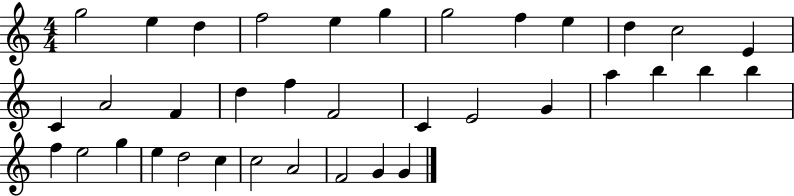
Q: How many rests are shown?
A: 0